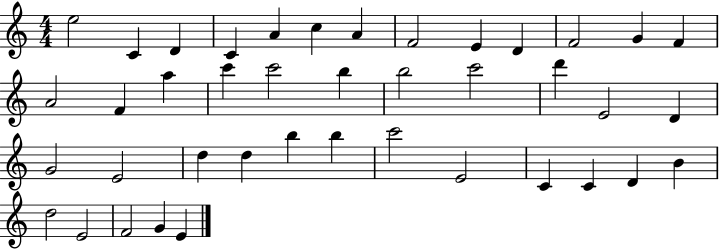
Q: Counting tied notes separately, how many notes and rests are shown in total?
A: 41